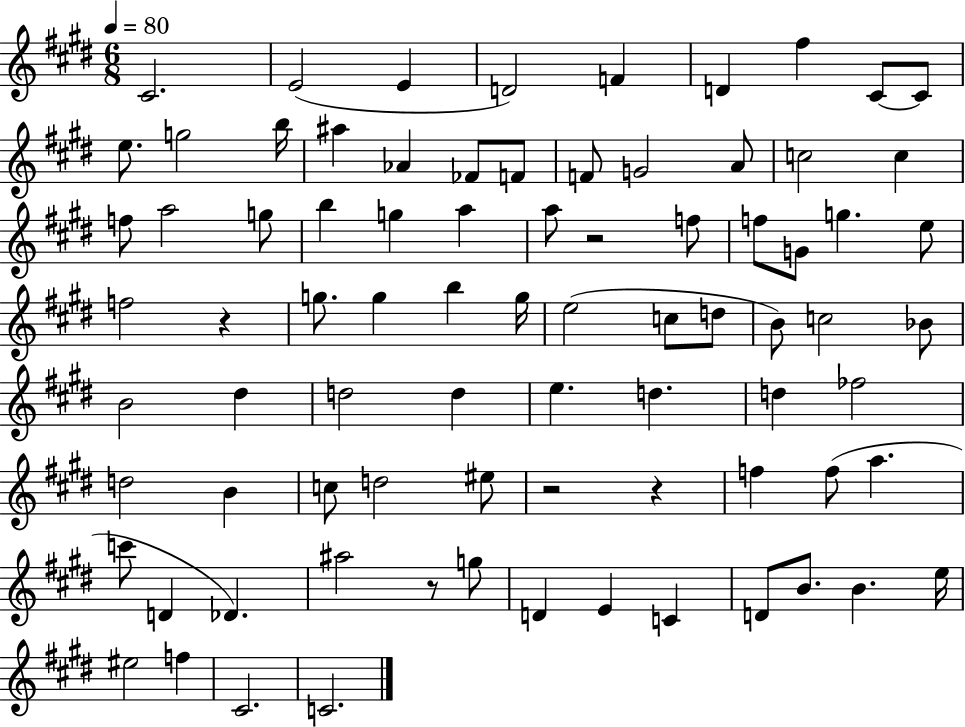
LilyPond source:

{
  \clef treble
  \numericTimeSignature
  \time 6/8
  \key e \major
  \tempo 4 = 80
  cis'2. | e'2( e'4 | d'2) f'4 | d'4 fis''4 cis'8~ cis'8 | \break e''8. g''2 b''16 | ais''4 aes'4 fes'8 f'8 | f'8 g'2 a'8 | c''2 c''4 | \break f''8 a''2 g''8 | b''4 g''4 a''4 | a''8 r2 f''8 | f''8 g'8 g''4. e''8 | \break f''2 r4 | g''8. g''4 b''4 g''16 | e''2( c''8 d''8 | b'8) c''2 bes'8 | \break b'2 dis''4 | d''2 d''4 | e''4. d''4. | d''4 fes''2 | \break d''2 b'4 | c''8 d''2 eis''8 | r2 r4 | f''4 f''8( a''4. | \break c'''8 d'4 des'4.) | ais''2 r8 g''8 | d'4 e'4 c'4 | d'8 b'8. b'4. e''16 | \break eis''2 f''4 | cis'2. | c'2. | \bar "|."
}